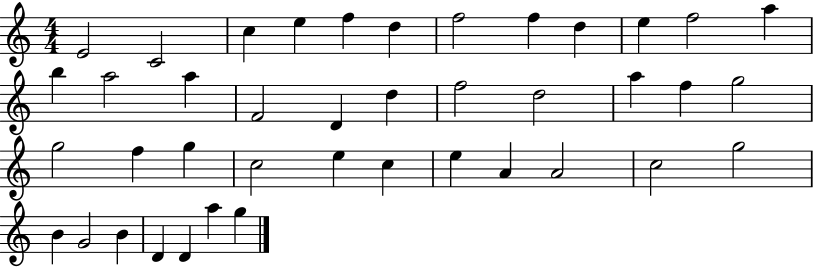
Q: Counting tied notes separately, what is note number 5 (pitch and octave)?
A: F5